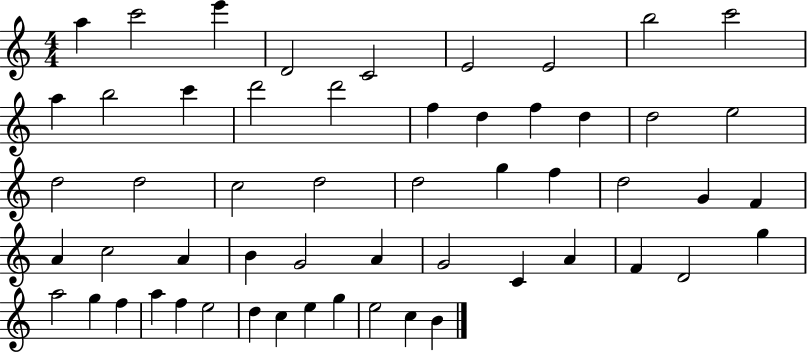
{
  \clef treble
  \numericTimeSignature
  \time 4/4
  \key c \major
  a''4 c'''2 e'''4 | d'2 c'2 | e'2 e'2 | b''2 c'''2 | \break a''4 b''2 c'''4 | d'''2 d'''2 | f''4 d''4 f''4 d''4 | d''2 e''2 | \break d''2 d''2 | c''2 d''2 | d''2 g''4 f''4 | d''2 g'4 f'4 | \break a'4 c''2 a'4 | b'4 g'2 a'4 | g'2 c'4 a'4 | f'4 d'2 g''4 | \break a''2 g''4 f''4 | a''4 f''4 e''2 | d''4 c''4 e''4 g''4 | e''2 c''4 b'4 | \break \bar "|."
}